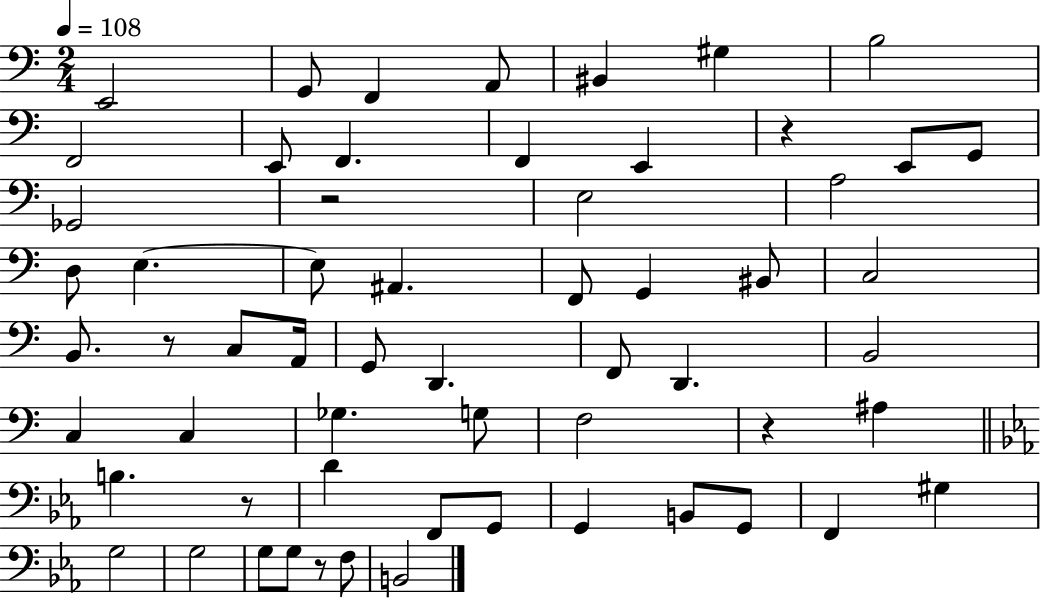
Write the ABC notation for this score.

X:1
T:
M:2/4
L:1/8
Q:1/4=108
K:C clef=bass
E,,4 | G,, F,,2 A,, | ^B,,2 ^G,2 | B,4 |
F,,4 | E,, F,,3 | F,,2 E,,2 | z2 E,, G,, |
_G,,4 | z4 | E,4 | A,4 |
D, E,3- | E, ^A,,3 | F,, G,,2 ^B,, | C,4 |
B,,3/2 z C, A,,/2 | G,, D,,3 | F,, D,,3 | B,,4 |
C,2 C,2 | _G,3 =G, | F,4 | z2 ^A,2 ||
K:Cm clef=bass
=B,3 z | D2 F,, G,, | G,,2 =B,, G,, | F,,2 ^G,2 |
G,4 | G,4 | G, G, z F, | =B,,4 |]